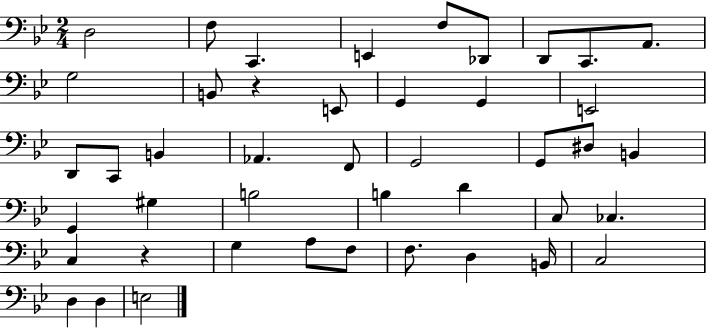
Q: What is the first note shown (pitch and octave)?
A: D3